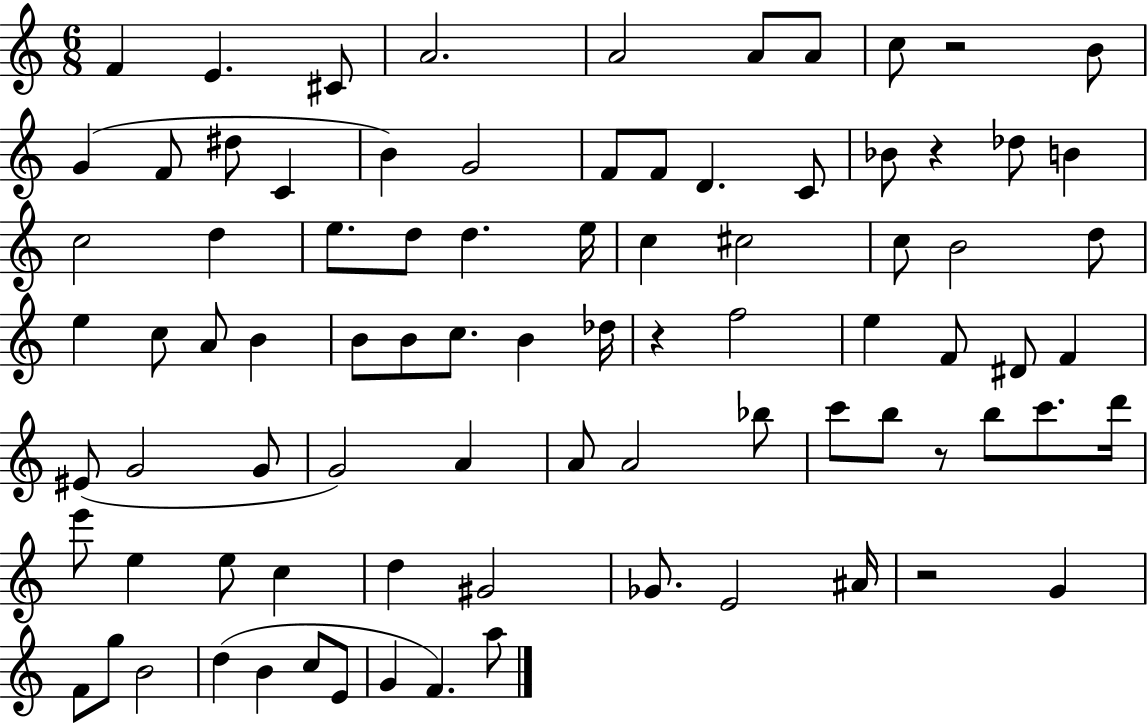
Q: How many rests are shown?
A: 5